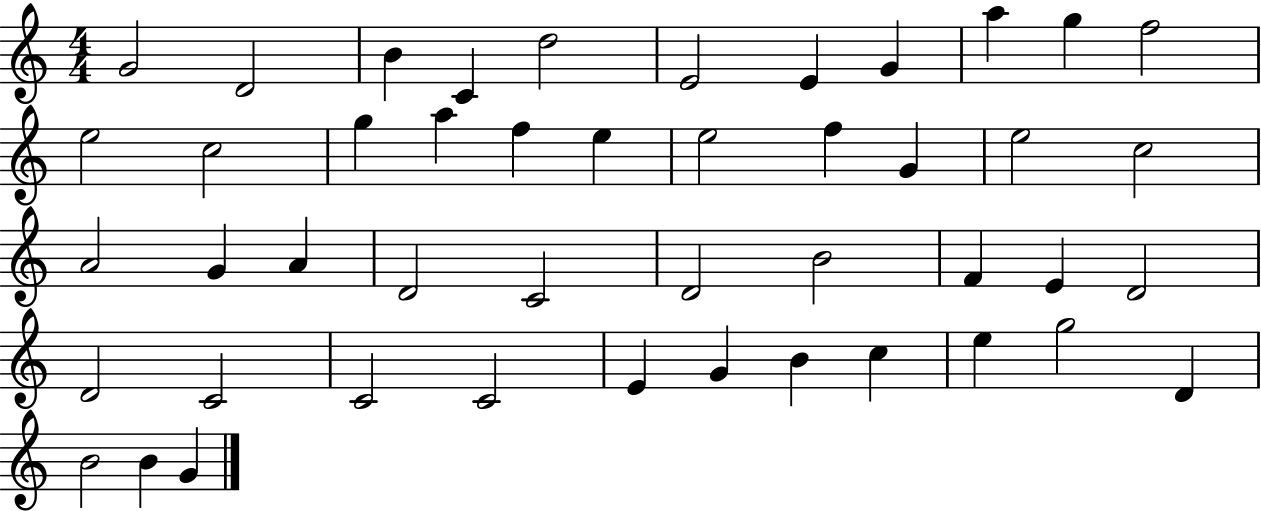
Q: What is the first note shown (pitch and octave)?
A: G4